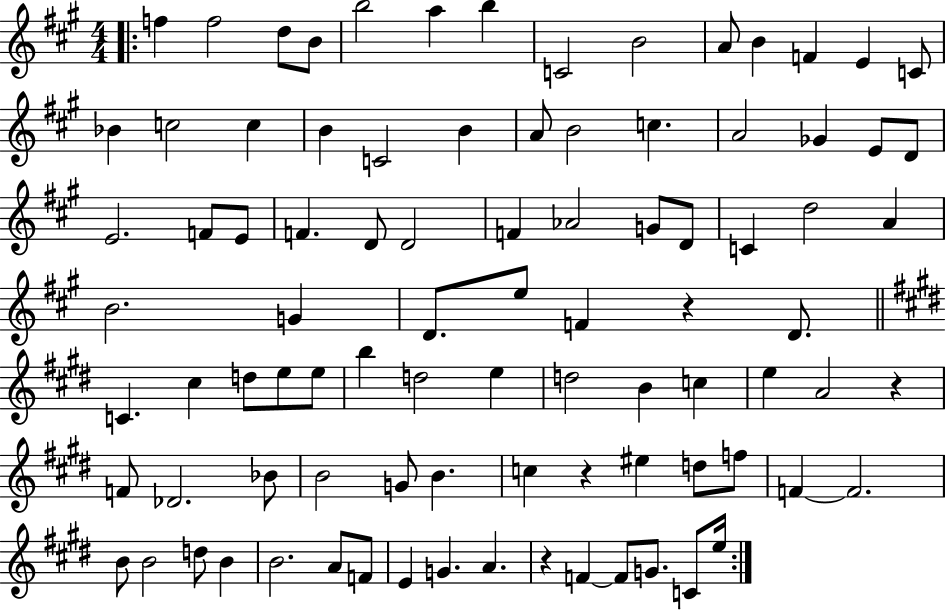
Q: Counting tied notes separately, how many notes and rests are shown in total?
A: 90